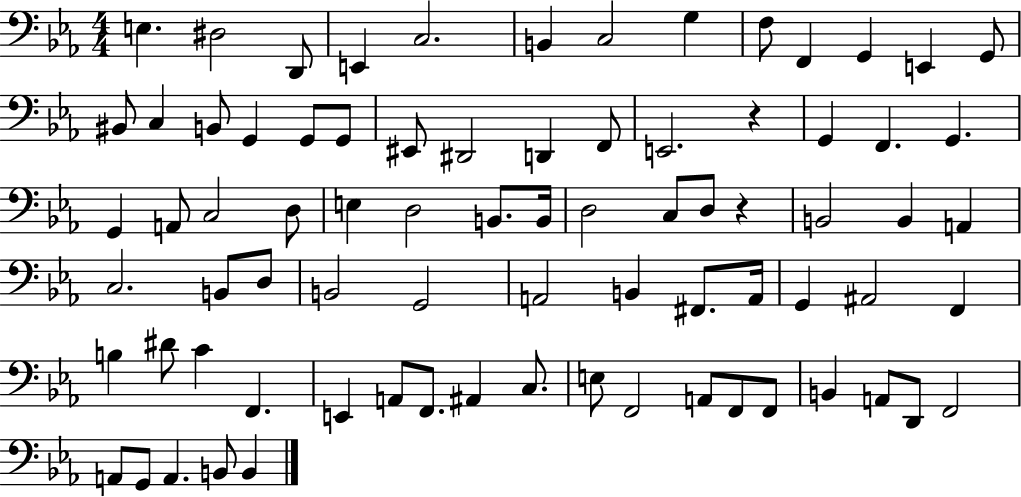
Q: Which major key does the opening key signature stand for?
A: Eb major